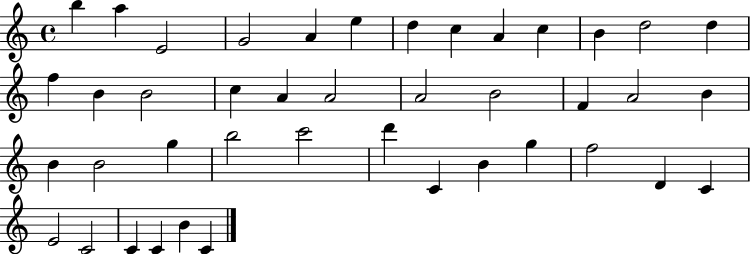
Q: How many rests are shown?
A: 0